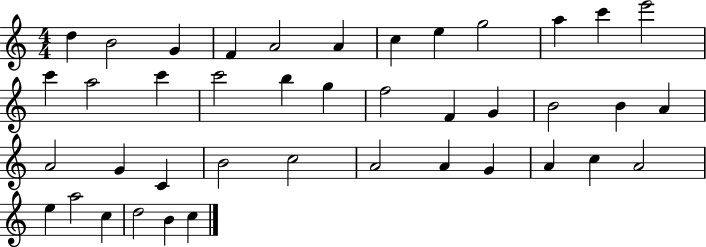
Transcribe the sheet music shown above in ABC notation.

X:1
T:
M:4/4
L:1/8
K:C
d2 B4 G2 | F2 A4 A2 | c2 e2 g4 | a2 c'2 e'4 |
c'2 a4 c'2 | c'4 b2 g2 | f4 F2 G2 | B4 B2 A2 |
A4 G2 C2 | B4 c4 | A4 A2 G2 | A2 c2 A4 |
e2 a4 c2 | d4 B2 c2 |]